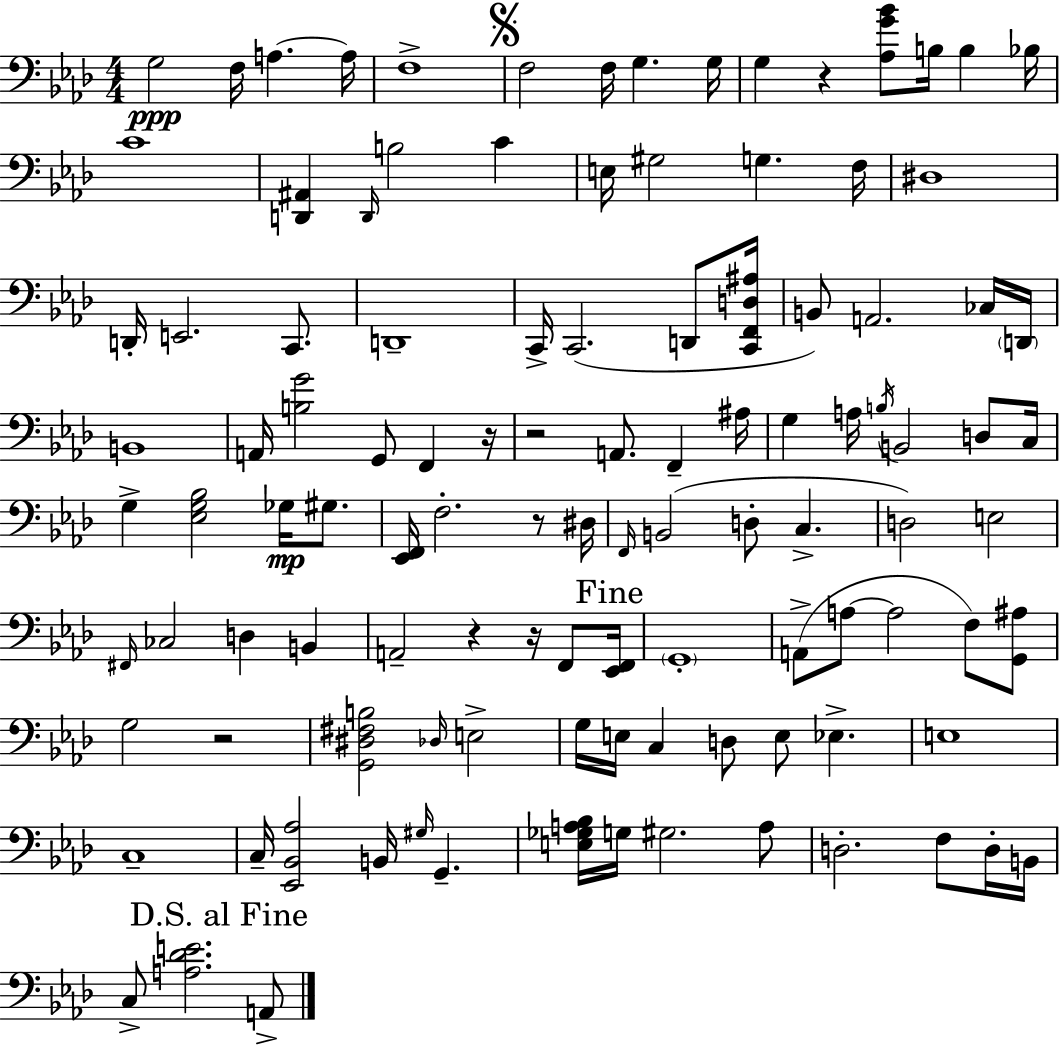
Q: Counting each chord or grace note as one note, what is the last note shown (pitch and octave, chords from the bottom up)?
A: A2